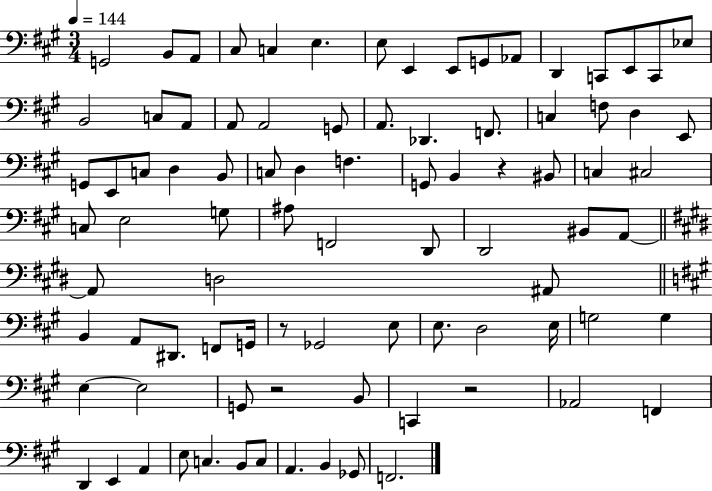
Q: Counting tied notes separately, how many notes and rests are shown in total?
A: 88